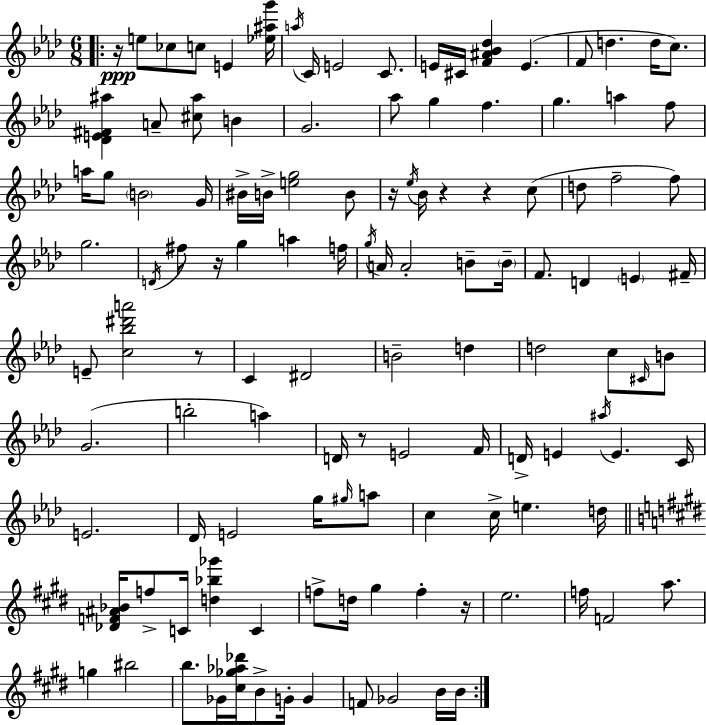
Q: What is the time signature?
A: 6/8